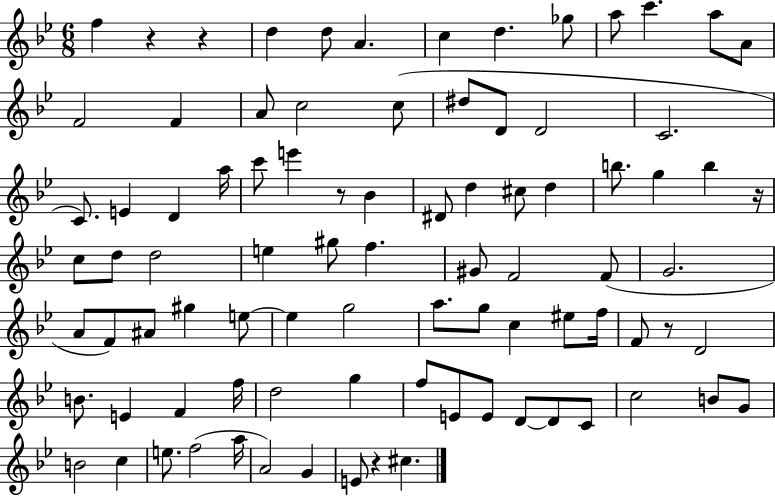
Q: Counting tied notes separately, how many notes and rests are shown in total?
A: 88